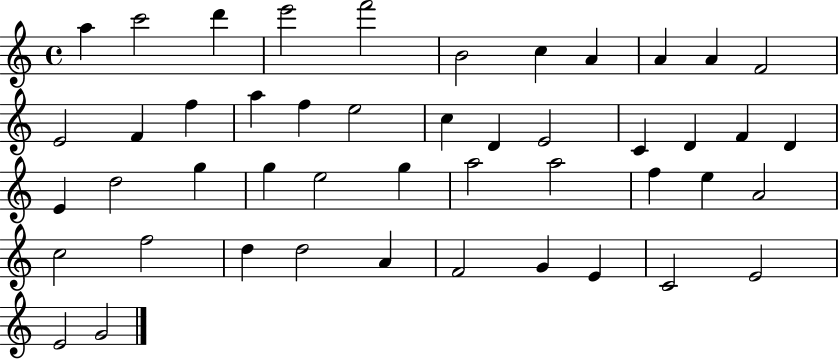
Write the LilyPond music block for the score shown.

{
  \clef treble
  \time 4/4
  \defaultTimeSignature
  \key c \major
  a''4 c'''2 d'''4 | e'''2 f'''2 | b'2 c''4 a'4 | a'4 a'4 f'2 | \break e'2 f'4 f''4 | a''4 f''4 e''2 | c''4 d'4 e'2 | c'4 d'4 f'4 d'4 | \break e'4 d''2 g''4 | g''4 e''2 g''4 | a''2 a''2 | f''4 e''4 a'2 | \break c''2 f''2 | d''4 d''2 a'4 | f'2 g'4 e'4 | c'2 e'2 | \break e'2 g'2 | \bar "|."
}